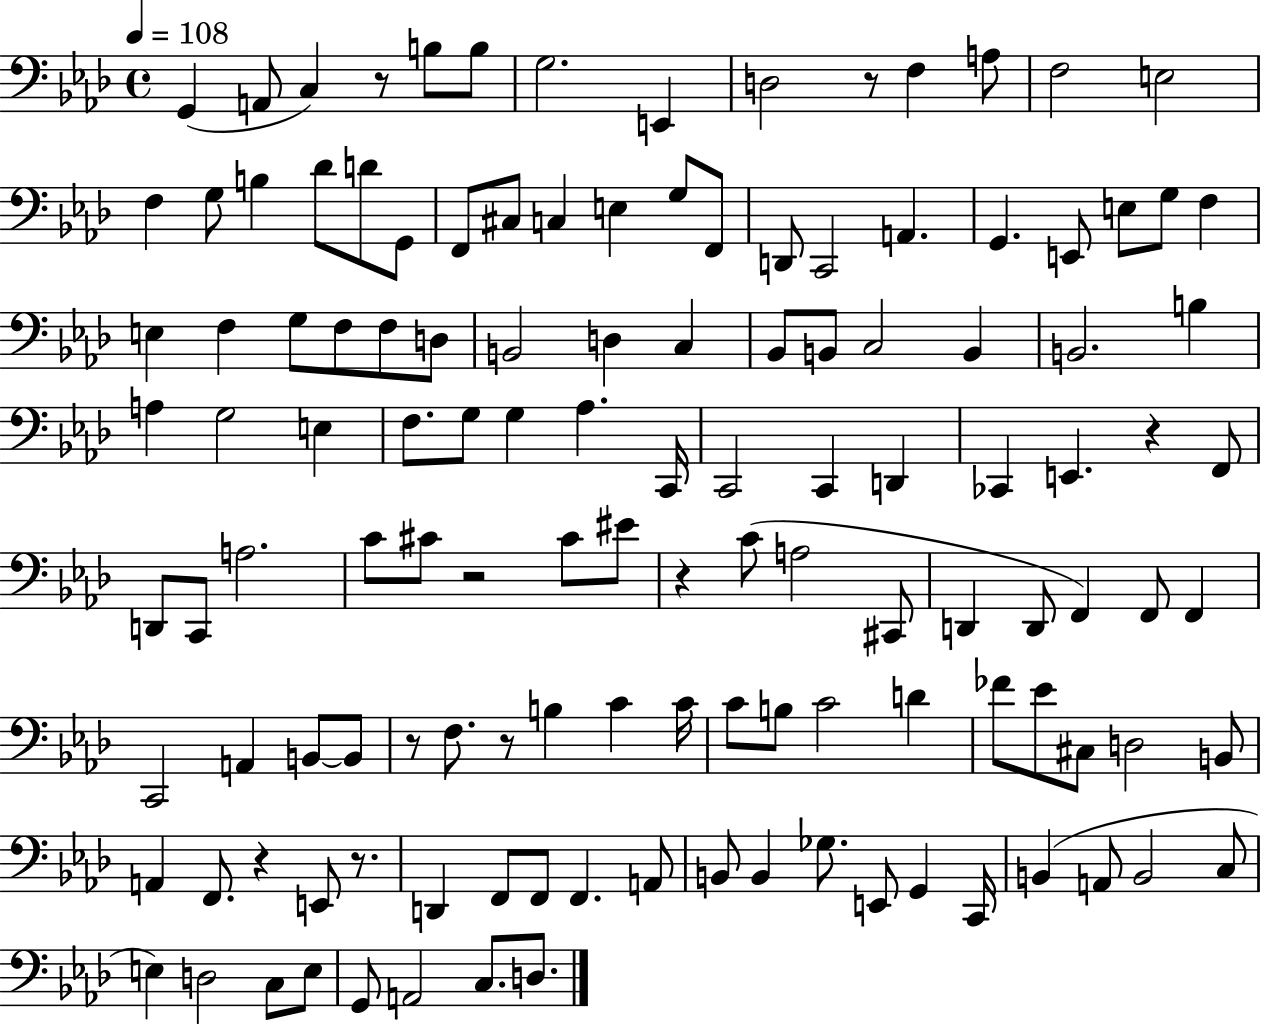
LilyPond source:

{
  \clef bass
  \time 4/4
  \defaultTimeSignature
  \key aes \major
  \tempo 4 = 108
  g,4( a,8 c4) r8 b8 b8 | g2. e,4 | d2 r8 f4 a8 | f2 e2 | \break f4 g8 b4 des'8 d'8 g,8 | f,8 cis8 c4 e4 g8 f,8 | d,8 c,2 a,4. | g,4. e,8 e8 g8 f4 | \break e4 f4 g8 f8 f8 d8 | b,2 d4 c4 | bes,8 b,8 c2 b,4 | b,2. b4 | \break a4 g2 e4 | f8. g8 g4 aes4. c,16 | c,2 c,4 d,4 | ces,4 e,4. r4 f,8 | \break d,8 c,8 a2. | c'8 cis'8 r2 cis'8 eis'8 | r4 c'8( a2 cis,8 | d,4 d,8 f,4) f,8 f,4 | \break c,2 a,4 b,8~ b,8 | r8 f8. r8 b4 c'4 c'16 | c'8 b8 c'2 d'4 | fes'8 ees'8 cis8 d2 b,8 | \break a,4 f,8. r4 e,8 r8. | d,4 f,8 f,8 f,4. a,8 | b,8 b,4 ges8. e,8 g,4 c,16 | b,4( a,8 b,2 c8 | \break e4) d2 c8 e8 | g,8 a,2 c8. d8. | \bar "|."
}